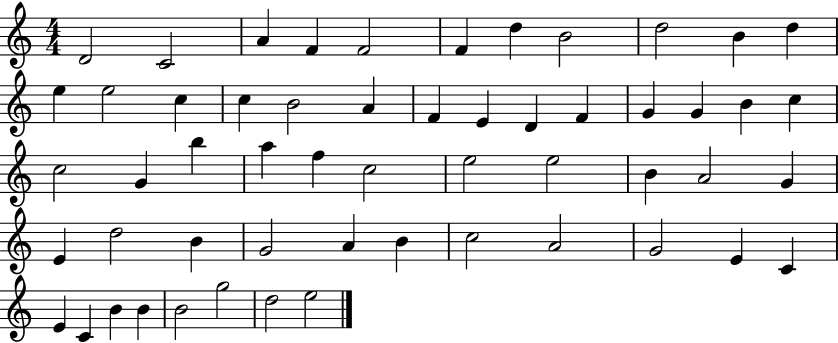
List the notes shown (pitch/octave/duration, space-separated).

D4/h C4/h A4/q F4/q F4/h F4/q D5/q B4/h D5/h B4/q D5/q E5/q E5/h C5/q C5/q B4/h A4/q F4/q E4/q D4/q F4/q G4/q G4/q B4/q C5/q C5/h G4/q B5/q A5/q F5/q C5/h E5/h E5/h B4/q A4/h G4/q E4/q D5/h B4/q G4/h A4/q B4/q C5/h A4/h G4/h E4/q C4/q E4/q C4/q B4/q B4/q B4/h G5/h D5/h E5/h